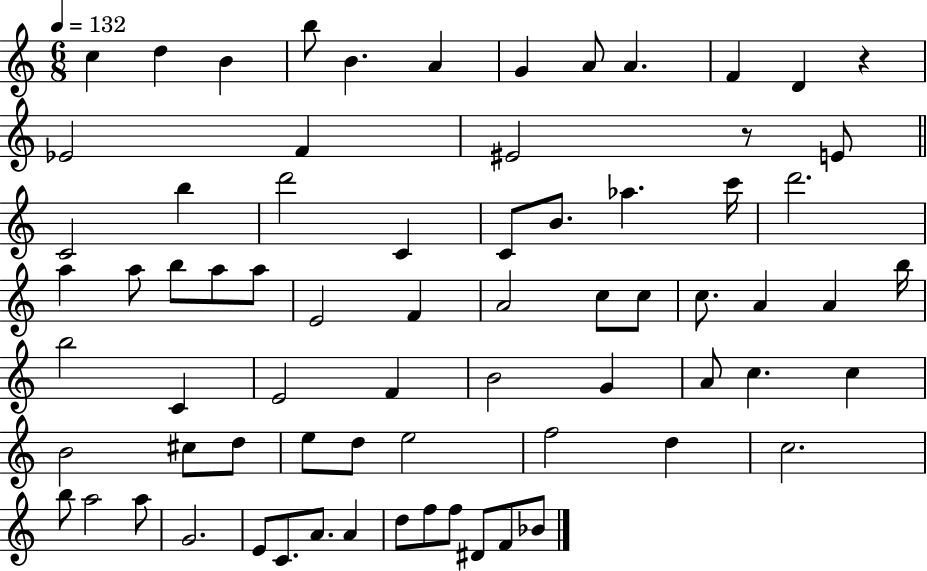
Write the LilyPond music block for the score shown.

{
  \clef treble
  \numericTimeSignature
  \time 6/8
  \key c \major
  \tempo 4 = 132
  c''4 d''4 b'4 | b''8 b'4. a'4 | g'4 a'8 a'4. | f'4 d'4 r4 | \break ees'2 f'4 | eis'2 r8 e'8 | \bar "||" \break \key a \minor c'2 b''4 | d'''2 c'4 | c'8 b'8. aes''4. c'''16 | d'''2. | \break a''4 a''8 b''8 a''8 a''8 | e'2 f'4 | a'2 c''8 c''8 | c''8. a'4 a'4 b''16 | \break b''2 c'4 | e'2 f'4 | b'2 g'4 | a'8 c''4. c''4 | \break b'2 cis''8 d''8 | e''8 d''8 e''2 | f''2 d''4 | c''2. | \break b''8 a''2 a''8 | g'2. | e'8 c'8. a'8. a'4 | d''8 f''8 f''8 dis'8 f'8 bes'8 | \break \bar "|."
}